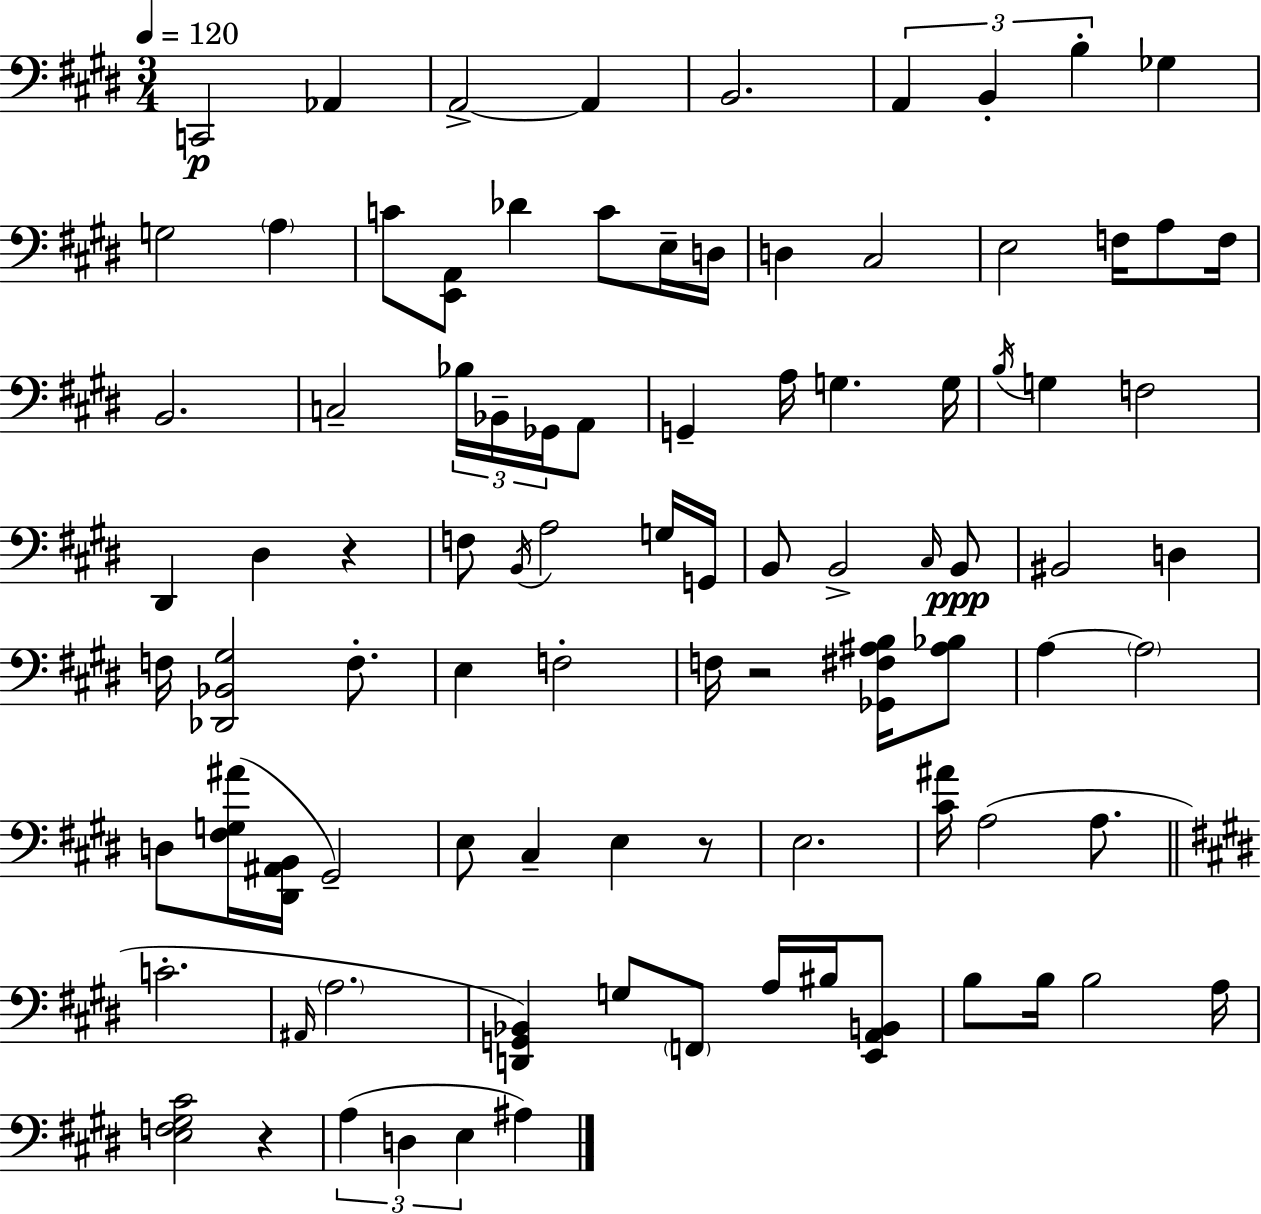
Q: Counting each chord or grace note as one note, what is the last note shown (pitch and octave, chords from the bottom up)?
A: A#3